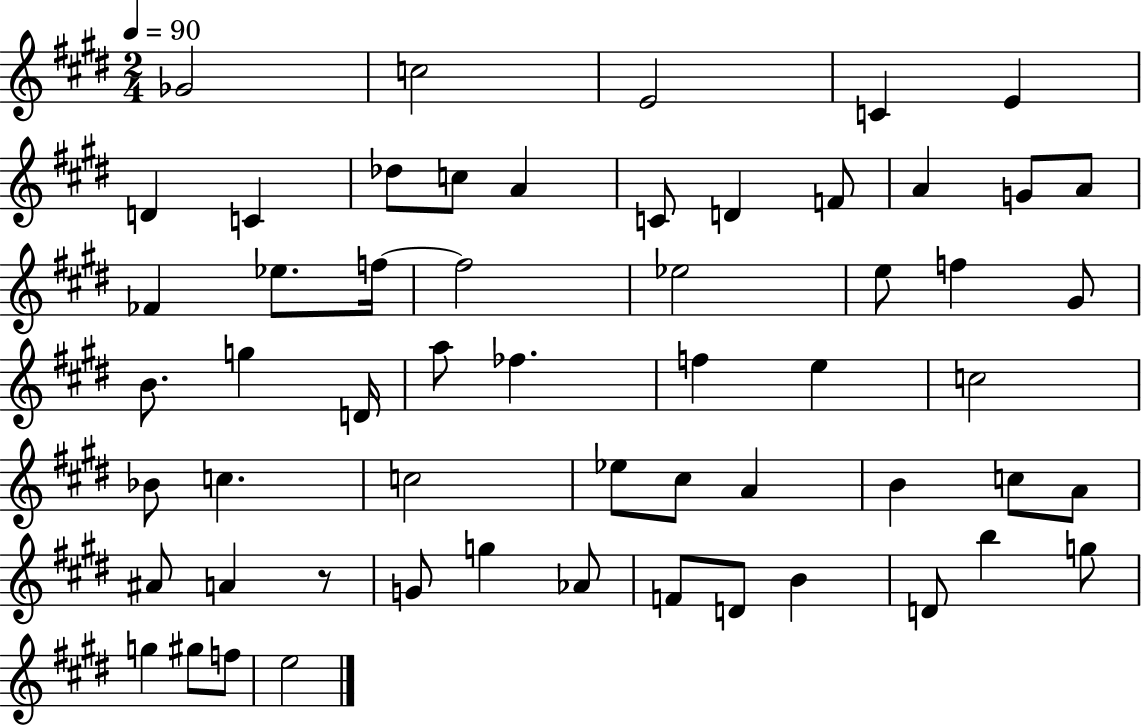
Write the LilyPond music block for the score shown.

{
  \clef treble
  \numericTimeSignature
  \time 2/4
  \key e \major
  \tempo 4 = 90
  ges'2 | c''2 | e'2 | c'4 e'4 | \break d'4 c'4 | des''8 c''8 a'4 | c'8 d'4 f'8 | a'4 g'8 a'8 | \break fes'4 ees''8. f''16~ | f''2 | ees''2 | e''8 f''4 gis'8 | \break b'8. g''4 d'16 | a''8 fes''4. | f''4 e''4 | c''2 | \break bes'8 c''4. | c''2 | ees''8 cis''8 a'4 | b'4 c''8 a'8 | \break ais'8 a'4 r8 | g'8 g''4 aes'8 | f'8 d'8 b'4 | d'8 b''4 g''8 | \break g''4 gis''8 f''8 | e''2 | \bar "|."
}